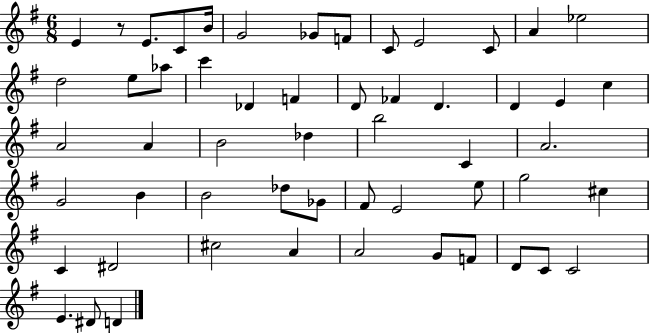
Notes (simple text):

E4/q R/e E4/e. C4/e B4/s G4/h Gb4/e F4/e C4/e E4/h C4/e A4/q Eb5/h D5/h E5/e Ab5/e C6/q Db4/q F4/q D4/e Fb4/q D4/q. D4/q E4/q C5/q A4/h A4/q B4/h Db5/q B5/h C4/q A4/h. G4/h B4/q B4/h Db5/e Gb4/e F#4/e E4/h E5/e G5/h C#5/q C4/q D#4/h C#5/h A4/q A4/h G4/e F4/e D4/e C4/e C4/h E4/q. D#4/e D4/q